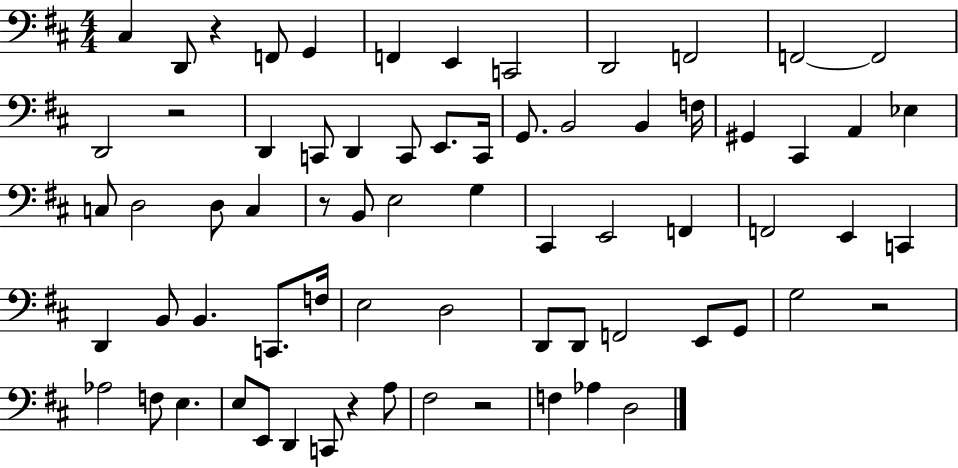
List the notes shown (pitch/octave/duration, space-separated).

C#3/q D2/e R/q F2/e G2/q F2/q E2/q C2/h D2/h F2/h F2/h F2/h D2/h R/h D2/q C2/e D2/q C2/e E2/e. C2/s G2/e. B2/h B2/q F3/s G#2/q C#2/q A2/q Eb3/q C3/e D3/h D3/e C3/q R/e B2/e E3/h G3/q C#2/q E2/h F2/q F2/h E2/q C2/q D2/q B2/e B2/q. C2/e. F3/s E3/h D3/h D2/e D2/e F2/h E2/e G2/e G3/h R/h Ab3/h F3/e E3/q. E3/e E2/e D2/q C2/e R/q A3/e F#3/h R/h F3/q Ab3/q D3/h